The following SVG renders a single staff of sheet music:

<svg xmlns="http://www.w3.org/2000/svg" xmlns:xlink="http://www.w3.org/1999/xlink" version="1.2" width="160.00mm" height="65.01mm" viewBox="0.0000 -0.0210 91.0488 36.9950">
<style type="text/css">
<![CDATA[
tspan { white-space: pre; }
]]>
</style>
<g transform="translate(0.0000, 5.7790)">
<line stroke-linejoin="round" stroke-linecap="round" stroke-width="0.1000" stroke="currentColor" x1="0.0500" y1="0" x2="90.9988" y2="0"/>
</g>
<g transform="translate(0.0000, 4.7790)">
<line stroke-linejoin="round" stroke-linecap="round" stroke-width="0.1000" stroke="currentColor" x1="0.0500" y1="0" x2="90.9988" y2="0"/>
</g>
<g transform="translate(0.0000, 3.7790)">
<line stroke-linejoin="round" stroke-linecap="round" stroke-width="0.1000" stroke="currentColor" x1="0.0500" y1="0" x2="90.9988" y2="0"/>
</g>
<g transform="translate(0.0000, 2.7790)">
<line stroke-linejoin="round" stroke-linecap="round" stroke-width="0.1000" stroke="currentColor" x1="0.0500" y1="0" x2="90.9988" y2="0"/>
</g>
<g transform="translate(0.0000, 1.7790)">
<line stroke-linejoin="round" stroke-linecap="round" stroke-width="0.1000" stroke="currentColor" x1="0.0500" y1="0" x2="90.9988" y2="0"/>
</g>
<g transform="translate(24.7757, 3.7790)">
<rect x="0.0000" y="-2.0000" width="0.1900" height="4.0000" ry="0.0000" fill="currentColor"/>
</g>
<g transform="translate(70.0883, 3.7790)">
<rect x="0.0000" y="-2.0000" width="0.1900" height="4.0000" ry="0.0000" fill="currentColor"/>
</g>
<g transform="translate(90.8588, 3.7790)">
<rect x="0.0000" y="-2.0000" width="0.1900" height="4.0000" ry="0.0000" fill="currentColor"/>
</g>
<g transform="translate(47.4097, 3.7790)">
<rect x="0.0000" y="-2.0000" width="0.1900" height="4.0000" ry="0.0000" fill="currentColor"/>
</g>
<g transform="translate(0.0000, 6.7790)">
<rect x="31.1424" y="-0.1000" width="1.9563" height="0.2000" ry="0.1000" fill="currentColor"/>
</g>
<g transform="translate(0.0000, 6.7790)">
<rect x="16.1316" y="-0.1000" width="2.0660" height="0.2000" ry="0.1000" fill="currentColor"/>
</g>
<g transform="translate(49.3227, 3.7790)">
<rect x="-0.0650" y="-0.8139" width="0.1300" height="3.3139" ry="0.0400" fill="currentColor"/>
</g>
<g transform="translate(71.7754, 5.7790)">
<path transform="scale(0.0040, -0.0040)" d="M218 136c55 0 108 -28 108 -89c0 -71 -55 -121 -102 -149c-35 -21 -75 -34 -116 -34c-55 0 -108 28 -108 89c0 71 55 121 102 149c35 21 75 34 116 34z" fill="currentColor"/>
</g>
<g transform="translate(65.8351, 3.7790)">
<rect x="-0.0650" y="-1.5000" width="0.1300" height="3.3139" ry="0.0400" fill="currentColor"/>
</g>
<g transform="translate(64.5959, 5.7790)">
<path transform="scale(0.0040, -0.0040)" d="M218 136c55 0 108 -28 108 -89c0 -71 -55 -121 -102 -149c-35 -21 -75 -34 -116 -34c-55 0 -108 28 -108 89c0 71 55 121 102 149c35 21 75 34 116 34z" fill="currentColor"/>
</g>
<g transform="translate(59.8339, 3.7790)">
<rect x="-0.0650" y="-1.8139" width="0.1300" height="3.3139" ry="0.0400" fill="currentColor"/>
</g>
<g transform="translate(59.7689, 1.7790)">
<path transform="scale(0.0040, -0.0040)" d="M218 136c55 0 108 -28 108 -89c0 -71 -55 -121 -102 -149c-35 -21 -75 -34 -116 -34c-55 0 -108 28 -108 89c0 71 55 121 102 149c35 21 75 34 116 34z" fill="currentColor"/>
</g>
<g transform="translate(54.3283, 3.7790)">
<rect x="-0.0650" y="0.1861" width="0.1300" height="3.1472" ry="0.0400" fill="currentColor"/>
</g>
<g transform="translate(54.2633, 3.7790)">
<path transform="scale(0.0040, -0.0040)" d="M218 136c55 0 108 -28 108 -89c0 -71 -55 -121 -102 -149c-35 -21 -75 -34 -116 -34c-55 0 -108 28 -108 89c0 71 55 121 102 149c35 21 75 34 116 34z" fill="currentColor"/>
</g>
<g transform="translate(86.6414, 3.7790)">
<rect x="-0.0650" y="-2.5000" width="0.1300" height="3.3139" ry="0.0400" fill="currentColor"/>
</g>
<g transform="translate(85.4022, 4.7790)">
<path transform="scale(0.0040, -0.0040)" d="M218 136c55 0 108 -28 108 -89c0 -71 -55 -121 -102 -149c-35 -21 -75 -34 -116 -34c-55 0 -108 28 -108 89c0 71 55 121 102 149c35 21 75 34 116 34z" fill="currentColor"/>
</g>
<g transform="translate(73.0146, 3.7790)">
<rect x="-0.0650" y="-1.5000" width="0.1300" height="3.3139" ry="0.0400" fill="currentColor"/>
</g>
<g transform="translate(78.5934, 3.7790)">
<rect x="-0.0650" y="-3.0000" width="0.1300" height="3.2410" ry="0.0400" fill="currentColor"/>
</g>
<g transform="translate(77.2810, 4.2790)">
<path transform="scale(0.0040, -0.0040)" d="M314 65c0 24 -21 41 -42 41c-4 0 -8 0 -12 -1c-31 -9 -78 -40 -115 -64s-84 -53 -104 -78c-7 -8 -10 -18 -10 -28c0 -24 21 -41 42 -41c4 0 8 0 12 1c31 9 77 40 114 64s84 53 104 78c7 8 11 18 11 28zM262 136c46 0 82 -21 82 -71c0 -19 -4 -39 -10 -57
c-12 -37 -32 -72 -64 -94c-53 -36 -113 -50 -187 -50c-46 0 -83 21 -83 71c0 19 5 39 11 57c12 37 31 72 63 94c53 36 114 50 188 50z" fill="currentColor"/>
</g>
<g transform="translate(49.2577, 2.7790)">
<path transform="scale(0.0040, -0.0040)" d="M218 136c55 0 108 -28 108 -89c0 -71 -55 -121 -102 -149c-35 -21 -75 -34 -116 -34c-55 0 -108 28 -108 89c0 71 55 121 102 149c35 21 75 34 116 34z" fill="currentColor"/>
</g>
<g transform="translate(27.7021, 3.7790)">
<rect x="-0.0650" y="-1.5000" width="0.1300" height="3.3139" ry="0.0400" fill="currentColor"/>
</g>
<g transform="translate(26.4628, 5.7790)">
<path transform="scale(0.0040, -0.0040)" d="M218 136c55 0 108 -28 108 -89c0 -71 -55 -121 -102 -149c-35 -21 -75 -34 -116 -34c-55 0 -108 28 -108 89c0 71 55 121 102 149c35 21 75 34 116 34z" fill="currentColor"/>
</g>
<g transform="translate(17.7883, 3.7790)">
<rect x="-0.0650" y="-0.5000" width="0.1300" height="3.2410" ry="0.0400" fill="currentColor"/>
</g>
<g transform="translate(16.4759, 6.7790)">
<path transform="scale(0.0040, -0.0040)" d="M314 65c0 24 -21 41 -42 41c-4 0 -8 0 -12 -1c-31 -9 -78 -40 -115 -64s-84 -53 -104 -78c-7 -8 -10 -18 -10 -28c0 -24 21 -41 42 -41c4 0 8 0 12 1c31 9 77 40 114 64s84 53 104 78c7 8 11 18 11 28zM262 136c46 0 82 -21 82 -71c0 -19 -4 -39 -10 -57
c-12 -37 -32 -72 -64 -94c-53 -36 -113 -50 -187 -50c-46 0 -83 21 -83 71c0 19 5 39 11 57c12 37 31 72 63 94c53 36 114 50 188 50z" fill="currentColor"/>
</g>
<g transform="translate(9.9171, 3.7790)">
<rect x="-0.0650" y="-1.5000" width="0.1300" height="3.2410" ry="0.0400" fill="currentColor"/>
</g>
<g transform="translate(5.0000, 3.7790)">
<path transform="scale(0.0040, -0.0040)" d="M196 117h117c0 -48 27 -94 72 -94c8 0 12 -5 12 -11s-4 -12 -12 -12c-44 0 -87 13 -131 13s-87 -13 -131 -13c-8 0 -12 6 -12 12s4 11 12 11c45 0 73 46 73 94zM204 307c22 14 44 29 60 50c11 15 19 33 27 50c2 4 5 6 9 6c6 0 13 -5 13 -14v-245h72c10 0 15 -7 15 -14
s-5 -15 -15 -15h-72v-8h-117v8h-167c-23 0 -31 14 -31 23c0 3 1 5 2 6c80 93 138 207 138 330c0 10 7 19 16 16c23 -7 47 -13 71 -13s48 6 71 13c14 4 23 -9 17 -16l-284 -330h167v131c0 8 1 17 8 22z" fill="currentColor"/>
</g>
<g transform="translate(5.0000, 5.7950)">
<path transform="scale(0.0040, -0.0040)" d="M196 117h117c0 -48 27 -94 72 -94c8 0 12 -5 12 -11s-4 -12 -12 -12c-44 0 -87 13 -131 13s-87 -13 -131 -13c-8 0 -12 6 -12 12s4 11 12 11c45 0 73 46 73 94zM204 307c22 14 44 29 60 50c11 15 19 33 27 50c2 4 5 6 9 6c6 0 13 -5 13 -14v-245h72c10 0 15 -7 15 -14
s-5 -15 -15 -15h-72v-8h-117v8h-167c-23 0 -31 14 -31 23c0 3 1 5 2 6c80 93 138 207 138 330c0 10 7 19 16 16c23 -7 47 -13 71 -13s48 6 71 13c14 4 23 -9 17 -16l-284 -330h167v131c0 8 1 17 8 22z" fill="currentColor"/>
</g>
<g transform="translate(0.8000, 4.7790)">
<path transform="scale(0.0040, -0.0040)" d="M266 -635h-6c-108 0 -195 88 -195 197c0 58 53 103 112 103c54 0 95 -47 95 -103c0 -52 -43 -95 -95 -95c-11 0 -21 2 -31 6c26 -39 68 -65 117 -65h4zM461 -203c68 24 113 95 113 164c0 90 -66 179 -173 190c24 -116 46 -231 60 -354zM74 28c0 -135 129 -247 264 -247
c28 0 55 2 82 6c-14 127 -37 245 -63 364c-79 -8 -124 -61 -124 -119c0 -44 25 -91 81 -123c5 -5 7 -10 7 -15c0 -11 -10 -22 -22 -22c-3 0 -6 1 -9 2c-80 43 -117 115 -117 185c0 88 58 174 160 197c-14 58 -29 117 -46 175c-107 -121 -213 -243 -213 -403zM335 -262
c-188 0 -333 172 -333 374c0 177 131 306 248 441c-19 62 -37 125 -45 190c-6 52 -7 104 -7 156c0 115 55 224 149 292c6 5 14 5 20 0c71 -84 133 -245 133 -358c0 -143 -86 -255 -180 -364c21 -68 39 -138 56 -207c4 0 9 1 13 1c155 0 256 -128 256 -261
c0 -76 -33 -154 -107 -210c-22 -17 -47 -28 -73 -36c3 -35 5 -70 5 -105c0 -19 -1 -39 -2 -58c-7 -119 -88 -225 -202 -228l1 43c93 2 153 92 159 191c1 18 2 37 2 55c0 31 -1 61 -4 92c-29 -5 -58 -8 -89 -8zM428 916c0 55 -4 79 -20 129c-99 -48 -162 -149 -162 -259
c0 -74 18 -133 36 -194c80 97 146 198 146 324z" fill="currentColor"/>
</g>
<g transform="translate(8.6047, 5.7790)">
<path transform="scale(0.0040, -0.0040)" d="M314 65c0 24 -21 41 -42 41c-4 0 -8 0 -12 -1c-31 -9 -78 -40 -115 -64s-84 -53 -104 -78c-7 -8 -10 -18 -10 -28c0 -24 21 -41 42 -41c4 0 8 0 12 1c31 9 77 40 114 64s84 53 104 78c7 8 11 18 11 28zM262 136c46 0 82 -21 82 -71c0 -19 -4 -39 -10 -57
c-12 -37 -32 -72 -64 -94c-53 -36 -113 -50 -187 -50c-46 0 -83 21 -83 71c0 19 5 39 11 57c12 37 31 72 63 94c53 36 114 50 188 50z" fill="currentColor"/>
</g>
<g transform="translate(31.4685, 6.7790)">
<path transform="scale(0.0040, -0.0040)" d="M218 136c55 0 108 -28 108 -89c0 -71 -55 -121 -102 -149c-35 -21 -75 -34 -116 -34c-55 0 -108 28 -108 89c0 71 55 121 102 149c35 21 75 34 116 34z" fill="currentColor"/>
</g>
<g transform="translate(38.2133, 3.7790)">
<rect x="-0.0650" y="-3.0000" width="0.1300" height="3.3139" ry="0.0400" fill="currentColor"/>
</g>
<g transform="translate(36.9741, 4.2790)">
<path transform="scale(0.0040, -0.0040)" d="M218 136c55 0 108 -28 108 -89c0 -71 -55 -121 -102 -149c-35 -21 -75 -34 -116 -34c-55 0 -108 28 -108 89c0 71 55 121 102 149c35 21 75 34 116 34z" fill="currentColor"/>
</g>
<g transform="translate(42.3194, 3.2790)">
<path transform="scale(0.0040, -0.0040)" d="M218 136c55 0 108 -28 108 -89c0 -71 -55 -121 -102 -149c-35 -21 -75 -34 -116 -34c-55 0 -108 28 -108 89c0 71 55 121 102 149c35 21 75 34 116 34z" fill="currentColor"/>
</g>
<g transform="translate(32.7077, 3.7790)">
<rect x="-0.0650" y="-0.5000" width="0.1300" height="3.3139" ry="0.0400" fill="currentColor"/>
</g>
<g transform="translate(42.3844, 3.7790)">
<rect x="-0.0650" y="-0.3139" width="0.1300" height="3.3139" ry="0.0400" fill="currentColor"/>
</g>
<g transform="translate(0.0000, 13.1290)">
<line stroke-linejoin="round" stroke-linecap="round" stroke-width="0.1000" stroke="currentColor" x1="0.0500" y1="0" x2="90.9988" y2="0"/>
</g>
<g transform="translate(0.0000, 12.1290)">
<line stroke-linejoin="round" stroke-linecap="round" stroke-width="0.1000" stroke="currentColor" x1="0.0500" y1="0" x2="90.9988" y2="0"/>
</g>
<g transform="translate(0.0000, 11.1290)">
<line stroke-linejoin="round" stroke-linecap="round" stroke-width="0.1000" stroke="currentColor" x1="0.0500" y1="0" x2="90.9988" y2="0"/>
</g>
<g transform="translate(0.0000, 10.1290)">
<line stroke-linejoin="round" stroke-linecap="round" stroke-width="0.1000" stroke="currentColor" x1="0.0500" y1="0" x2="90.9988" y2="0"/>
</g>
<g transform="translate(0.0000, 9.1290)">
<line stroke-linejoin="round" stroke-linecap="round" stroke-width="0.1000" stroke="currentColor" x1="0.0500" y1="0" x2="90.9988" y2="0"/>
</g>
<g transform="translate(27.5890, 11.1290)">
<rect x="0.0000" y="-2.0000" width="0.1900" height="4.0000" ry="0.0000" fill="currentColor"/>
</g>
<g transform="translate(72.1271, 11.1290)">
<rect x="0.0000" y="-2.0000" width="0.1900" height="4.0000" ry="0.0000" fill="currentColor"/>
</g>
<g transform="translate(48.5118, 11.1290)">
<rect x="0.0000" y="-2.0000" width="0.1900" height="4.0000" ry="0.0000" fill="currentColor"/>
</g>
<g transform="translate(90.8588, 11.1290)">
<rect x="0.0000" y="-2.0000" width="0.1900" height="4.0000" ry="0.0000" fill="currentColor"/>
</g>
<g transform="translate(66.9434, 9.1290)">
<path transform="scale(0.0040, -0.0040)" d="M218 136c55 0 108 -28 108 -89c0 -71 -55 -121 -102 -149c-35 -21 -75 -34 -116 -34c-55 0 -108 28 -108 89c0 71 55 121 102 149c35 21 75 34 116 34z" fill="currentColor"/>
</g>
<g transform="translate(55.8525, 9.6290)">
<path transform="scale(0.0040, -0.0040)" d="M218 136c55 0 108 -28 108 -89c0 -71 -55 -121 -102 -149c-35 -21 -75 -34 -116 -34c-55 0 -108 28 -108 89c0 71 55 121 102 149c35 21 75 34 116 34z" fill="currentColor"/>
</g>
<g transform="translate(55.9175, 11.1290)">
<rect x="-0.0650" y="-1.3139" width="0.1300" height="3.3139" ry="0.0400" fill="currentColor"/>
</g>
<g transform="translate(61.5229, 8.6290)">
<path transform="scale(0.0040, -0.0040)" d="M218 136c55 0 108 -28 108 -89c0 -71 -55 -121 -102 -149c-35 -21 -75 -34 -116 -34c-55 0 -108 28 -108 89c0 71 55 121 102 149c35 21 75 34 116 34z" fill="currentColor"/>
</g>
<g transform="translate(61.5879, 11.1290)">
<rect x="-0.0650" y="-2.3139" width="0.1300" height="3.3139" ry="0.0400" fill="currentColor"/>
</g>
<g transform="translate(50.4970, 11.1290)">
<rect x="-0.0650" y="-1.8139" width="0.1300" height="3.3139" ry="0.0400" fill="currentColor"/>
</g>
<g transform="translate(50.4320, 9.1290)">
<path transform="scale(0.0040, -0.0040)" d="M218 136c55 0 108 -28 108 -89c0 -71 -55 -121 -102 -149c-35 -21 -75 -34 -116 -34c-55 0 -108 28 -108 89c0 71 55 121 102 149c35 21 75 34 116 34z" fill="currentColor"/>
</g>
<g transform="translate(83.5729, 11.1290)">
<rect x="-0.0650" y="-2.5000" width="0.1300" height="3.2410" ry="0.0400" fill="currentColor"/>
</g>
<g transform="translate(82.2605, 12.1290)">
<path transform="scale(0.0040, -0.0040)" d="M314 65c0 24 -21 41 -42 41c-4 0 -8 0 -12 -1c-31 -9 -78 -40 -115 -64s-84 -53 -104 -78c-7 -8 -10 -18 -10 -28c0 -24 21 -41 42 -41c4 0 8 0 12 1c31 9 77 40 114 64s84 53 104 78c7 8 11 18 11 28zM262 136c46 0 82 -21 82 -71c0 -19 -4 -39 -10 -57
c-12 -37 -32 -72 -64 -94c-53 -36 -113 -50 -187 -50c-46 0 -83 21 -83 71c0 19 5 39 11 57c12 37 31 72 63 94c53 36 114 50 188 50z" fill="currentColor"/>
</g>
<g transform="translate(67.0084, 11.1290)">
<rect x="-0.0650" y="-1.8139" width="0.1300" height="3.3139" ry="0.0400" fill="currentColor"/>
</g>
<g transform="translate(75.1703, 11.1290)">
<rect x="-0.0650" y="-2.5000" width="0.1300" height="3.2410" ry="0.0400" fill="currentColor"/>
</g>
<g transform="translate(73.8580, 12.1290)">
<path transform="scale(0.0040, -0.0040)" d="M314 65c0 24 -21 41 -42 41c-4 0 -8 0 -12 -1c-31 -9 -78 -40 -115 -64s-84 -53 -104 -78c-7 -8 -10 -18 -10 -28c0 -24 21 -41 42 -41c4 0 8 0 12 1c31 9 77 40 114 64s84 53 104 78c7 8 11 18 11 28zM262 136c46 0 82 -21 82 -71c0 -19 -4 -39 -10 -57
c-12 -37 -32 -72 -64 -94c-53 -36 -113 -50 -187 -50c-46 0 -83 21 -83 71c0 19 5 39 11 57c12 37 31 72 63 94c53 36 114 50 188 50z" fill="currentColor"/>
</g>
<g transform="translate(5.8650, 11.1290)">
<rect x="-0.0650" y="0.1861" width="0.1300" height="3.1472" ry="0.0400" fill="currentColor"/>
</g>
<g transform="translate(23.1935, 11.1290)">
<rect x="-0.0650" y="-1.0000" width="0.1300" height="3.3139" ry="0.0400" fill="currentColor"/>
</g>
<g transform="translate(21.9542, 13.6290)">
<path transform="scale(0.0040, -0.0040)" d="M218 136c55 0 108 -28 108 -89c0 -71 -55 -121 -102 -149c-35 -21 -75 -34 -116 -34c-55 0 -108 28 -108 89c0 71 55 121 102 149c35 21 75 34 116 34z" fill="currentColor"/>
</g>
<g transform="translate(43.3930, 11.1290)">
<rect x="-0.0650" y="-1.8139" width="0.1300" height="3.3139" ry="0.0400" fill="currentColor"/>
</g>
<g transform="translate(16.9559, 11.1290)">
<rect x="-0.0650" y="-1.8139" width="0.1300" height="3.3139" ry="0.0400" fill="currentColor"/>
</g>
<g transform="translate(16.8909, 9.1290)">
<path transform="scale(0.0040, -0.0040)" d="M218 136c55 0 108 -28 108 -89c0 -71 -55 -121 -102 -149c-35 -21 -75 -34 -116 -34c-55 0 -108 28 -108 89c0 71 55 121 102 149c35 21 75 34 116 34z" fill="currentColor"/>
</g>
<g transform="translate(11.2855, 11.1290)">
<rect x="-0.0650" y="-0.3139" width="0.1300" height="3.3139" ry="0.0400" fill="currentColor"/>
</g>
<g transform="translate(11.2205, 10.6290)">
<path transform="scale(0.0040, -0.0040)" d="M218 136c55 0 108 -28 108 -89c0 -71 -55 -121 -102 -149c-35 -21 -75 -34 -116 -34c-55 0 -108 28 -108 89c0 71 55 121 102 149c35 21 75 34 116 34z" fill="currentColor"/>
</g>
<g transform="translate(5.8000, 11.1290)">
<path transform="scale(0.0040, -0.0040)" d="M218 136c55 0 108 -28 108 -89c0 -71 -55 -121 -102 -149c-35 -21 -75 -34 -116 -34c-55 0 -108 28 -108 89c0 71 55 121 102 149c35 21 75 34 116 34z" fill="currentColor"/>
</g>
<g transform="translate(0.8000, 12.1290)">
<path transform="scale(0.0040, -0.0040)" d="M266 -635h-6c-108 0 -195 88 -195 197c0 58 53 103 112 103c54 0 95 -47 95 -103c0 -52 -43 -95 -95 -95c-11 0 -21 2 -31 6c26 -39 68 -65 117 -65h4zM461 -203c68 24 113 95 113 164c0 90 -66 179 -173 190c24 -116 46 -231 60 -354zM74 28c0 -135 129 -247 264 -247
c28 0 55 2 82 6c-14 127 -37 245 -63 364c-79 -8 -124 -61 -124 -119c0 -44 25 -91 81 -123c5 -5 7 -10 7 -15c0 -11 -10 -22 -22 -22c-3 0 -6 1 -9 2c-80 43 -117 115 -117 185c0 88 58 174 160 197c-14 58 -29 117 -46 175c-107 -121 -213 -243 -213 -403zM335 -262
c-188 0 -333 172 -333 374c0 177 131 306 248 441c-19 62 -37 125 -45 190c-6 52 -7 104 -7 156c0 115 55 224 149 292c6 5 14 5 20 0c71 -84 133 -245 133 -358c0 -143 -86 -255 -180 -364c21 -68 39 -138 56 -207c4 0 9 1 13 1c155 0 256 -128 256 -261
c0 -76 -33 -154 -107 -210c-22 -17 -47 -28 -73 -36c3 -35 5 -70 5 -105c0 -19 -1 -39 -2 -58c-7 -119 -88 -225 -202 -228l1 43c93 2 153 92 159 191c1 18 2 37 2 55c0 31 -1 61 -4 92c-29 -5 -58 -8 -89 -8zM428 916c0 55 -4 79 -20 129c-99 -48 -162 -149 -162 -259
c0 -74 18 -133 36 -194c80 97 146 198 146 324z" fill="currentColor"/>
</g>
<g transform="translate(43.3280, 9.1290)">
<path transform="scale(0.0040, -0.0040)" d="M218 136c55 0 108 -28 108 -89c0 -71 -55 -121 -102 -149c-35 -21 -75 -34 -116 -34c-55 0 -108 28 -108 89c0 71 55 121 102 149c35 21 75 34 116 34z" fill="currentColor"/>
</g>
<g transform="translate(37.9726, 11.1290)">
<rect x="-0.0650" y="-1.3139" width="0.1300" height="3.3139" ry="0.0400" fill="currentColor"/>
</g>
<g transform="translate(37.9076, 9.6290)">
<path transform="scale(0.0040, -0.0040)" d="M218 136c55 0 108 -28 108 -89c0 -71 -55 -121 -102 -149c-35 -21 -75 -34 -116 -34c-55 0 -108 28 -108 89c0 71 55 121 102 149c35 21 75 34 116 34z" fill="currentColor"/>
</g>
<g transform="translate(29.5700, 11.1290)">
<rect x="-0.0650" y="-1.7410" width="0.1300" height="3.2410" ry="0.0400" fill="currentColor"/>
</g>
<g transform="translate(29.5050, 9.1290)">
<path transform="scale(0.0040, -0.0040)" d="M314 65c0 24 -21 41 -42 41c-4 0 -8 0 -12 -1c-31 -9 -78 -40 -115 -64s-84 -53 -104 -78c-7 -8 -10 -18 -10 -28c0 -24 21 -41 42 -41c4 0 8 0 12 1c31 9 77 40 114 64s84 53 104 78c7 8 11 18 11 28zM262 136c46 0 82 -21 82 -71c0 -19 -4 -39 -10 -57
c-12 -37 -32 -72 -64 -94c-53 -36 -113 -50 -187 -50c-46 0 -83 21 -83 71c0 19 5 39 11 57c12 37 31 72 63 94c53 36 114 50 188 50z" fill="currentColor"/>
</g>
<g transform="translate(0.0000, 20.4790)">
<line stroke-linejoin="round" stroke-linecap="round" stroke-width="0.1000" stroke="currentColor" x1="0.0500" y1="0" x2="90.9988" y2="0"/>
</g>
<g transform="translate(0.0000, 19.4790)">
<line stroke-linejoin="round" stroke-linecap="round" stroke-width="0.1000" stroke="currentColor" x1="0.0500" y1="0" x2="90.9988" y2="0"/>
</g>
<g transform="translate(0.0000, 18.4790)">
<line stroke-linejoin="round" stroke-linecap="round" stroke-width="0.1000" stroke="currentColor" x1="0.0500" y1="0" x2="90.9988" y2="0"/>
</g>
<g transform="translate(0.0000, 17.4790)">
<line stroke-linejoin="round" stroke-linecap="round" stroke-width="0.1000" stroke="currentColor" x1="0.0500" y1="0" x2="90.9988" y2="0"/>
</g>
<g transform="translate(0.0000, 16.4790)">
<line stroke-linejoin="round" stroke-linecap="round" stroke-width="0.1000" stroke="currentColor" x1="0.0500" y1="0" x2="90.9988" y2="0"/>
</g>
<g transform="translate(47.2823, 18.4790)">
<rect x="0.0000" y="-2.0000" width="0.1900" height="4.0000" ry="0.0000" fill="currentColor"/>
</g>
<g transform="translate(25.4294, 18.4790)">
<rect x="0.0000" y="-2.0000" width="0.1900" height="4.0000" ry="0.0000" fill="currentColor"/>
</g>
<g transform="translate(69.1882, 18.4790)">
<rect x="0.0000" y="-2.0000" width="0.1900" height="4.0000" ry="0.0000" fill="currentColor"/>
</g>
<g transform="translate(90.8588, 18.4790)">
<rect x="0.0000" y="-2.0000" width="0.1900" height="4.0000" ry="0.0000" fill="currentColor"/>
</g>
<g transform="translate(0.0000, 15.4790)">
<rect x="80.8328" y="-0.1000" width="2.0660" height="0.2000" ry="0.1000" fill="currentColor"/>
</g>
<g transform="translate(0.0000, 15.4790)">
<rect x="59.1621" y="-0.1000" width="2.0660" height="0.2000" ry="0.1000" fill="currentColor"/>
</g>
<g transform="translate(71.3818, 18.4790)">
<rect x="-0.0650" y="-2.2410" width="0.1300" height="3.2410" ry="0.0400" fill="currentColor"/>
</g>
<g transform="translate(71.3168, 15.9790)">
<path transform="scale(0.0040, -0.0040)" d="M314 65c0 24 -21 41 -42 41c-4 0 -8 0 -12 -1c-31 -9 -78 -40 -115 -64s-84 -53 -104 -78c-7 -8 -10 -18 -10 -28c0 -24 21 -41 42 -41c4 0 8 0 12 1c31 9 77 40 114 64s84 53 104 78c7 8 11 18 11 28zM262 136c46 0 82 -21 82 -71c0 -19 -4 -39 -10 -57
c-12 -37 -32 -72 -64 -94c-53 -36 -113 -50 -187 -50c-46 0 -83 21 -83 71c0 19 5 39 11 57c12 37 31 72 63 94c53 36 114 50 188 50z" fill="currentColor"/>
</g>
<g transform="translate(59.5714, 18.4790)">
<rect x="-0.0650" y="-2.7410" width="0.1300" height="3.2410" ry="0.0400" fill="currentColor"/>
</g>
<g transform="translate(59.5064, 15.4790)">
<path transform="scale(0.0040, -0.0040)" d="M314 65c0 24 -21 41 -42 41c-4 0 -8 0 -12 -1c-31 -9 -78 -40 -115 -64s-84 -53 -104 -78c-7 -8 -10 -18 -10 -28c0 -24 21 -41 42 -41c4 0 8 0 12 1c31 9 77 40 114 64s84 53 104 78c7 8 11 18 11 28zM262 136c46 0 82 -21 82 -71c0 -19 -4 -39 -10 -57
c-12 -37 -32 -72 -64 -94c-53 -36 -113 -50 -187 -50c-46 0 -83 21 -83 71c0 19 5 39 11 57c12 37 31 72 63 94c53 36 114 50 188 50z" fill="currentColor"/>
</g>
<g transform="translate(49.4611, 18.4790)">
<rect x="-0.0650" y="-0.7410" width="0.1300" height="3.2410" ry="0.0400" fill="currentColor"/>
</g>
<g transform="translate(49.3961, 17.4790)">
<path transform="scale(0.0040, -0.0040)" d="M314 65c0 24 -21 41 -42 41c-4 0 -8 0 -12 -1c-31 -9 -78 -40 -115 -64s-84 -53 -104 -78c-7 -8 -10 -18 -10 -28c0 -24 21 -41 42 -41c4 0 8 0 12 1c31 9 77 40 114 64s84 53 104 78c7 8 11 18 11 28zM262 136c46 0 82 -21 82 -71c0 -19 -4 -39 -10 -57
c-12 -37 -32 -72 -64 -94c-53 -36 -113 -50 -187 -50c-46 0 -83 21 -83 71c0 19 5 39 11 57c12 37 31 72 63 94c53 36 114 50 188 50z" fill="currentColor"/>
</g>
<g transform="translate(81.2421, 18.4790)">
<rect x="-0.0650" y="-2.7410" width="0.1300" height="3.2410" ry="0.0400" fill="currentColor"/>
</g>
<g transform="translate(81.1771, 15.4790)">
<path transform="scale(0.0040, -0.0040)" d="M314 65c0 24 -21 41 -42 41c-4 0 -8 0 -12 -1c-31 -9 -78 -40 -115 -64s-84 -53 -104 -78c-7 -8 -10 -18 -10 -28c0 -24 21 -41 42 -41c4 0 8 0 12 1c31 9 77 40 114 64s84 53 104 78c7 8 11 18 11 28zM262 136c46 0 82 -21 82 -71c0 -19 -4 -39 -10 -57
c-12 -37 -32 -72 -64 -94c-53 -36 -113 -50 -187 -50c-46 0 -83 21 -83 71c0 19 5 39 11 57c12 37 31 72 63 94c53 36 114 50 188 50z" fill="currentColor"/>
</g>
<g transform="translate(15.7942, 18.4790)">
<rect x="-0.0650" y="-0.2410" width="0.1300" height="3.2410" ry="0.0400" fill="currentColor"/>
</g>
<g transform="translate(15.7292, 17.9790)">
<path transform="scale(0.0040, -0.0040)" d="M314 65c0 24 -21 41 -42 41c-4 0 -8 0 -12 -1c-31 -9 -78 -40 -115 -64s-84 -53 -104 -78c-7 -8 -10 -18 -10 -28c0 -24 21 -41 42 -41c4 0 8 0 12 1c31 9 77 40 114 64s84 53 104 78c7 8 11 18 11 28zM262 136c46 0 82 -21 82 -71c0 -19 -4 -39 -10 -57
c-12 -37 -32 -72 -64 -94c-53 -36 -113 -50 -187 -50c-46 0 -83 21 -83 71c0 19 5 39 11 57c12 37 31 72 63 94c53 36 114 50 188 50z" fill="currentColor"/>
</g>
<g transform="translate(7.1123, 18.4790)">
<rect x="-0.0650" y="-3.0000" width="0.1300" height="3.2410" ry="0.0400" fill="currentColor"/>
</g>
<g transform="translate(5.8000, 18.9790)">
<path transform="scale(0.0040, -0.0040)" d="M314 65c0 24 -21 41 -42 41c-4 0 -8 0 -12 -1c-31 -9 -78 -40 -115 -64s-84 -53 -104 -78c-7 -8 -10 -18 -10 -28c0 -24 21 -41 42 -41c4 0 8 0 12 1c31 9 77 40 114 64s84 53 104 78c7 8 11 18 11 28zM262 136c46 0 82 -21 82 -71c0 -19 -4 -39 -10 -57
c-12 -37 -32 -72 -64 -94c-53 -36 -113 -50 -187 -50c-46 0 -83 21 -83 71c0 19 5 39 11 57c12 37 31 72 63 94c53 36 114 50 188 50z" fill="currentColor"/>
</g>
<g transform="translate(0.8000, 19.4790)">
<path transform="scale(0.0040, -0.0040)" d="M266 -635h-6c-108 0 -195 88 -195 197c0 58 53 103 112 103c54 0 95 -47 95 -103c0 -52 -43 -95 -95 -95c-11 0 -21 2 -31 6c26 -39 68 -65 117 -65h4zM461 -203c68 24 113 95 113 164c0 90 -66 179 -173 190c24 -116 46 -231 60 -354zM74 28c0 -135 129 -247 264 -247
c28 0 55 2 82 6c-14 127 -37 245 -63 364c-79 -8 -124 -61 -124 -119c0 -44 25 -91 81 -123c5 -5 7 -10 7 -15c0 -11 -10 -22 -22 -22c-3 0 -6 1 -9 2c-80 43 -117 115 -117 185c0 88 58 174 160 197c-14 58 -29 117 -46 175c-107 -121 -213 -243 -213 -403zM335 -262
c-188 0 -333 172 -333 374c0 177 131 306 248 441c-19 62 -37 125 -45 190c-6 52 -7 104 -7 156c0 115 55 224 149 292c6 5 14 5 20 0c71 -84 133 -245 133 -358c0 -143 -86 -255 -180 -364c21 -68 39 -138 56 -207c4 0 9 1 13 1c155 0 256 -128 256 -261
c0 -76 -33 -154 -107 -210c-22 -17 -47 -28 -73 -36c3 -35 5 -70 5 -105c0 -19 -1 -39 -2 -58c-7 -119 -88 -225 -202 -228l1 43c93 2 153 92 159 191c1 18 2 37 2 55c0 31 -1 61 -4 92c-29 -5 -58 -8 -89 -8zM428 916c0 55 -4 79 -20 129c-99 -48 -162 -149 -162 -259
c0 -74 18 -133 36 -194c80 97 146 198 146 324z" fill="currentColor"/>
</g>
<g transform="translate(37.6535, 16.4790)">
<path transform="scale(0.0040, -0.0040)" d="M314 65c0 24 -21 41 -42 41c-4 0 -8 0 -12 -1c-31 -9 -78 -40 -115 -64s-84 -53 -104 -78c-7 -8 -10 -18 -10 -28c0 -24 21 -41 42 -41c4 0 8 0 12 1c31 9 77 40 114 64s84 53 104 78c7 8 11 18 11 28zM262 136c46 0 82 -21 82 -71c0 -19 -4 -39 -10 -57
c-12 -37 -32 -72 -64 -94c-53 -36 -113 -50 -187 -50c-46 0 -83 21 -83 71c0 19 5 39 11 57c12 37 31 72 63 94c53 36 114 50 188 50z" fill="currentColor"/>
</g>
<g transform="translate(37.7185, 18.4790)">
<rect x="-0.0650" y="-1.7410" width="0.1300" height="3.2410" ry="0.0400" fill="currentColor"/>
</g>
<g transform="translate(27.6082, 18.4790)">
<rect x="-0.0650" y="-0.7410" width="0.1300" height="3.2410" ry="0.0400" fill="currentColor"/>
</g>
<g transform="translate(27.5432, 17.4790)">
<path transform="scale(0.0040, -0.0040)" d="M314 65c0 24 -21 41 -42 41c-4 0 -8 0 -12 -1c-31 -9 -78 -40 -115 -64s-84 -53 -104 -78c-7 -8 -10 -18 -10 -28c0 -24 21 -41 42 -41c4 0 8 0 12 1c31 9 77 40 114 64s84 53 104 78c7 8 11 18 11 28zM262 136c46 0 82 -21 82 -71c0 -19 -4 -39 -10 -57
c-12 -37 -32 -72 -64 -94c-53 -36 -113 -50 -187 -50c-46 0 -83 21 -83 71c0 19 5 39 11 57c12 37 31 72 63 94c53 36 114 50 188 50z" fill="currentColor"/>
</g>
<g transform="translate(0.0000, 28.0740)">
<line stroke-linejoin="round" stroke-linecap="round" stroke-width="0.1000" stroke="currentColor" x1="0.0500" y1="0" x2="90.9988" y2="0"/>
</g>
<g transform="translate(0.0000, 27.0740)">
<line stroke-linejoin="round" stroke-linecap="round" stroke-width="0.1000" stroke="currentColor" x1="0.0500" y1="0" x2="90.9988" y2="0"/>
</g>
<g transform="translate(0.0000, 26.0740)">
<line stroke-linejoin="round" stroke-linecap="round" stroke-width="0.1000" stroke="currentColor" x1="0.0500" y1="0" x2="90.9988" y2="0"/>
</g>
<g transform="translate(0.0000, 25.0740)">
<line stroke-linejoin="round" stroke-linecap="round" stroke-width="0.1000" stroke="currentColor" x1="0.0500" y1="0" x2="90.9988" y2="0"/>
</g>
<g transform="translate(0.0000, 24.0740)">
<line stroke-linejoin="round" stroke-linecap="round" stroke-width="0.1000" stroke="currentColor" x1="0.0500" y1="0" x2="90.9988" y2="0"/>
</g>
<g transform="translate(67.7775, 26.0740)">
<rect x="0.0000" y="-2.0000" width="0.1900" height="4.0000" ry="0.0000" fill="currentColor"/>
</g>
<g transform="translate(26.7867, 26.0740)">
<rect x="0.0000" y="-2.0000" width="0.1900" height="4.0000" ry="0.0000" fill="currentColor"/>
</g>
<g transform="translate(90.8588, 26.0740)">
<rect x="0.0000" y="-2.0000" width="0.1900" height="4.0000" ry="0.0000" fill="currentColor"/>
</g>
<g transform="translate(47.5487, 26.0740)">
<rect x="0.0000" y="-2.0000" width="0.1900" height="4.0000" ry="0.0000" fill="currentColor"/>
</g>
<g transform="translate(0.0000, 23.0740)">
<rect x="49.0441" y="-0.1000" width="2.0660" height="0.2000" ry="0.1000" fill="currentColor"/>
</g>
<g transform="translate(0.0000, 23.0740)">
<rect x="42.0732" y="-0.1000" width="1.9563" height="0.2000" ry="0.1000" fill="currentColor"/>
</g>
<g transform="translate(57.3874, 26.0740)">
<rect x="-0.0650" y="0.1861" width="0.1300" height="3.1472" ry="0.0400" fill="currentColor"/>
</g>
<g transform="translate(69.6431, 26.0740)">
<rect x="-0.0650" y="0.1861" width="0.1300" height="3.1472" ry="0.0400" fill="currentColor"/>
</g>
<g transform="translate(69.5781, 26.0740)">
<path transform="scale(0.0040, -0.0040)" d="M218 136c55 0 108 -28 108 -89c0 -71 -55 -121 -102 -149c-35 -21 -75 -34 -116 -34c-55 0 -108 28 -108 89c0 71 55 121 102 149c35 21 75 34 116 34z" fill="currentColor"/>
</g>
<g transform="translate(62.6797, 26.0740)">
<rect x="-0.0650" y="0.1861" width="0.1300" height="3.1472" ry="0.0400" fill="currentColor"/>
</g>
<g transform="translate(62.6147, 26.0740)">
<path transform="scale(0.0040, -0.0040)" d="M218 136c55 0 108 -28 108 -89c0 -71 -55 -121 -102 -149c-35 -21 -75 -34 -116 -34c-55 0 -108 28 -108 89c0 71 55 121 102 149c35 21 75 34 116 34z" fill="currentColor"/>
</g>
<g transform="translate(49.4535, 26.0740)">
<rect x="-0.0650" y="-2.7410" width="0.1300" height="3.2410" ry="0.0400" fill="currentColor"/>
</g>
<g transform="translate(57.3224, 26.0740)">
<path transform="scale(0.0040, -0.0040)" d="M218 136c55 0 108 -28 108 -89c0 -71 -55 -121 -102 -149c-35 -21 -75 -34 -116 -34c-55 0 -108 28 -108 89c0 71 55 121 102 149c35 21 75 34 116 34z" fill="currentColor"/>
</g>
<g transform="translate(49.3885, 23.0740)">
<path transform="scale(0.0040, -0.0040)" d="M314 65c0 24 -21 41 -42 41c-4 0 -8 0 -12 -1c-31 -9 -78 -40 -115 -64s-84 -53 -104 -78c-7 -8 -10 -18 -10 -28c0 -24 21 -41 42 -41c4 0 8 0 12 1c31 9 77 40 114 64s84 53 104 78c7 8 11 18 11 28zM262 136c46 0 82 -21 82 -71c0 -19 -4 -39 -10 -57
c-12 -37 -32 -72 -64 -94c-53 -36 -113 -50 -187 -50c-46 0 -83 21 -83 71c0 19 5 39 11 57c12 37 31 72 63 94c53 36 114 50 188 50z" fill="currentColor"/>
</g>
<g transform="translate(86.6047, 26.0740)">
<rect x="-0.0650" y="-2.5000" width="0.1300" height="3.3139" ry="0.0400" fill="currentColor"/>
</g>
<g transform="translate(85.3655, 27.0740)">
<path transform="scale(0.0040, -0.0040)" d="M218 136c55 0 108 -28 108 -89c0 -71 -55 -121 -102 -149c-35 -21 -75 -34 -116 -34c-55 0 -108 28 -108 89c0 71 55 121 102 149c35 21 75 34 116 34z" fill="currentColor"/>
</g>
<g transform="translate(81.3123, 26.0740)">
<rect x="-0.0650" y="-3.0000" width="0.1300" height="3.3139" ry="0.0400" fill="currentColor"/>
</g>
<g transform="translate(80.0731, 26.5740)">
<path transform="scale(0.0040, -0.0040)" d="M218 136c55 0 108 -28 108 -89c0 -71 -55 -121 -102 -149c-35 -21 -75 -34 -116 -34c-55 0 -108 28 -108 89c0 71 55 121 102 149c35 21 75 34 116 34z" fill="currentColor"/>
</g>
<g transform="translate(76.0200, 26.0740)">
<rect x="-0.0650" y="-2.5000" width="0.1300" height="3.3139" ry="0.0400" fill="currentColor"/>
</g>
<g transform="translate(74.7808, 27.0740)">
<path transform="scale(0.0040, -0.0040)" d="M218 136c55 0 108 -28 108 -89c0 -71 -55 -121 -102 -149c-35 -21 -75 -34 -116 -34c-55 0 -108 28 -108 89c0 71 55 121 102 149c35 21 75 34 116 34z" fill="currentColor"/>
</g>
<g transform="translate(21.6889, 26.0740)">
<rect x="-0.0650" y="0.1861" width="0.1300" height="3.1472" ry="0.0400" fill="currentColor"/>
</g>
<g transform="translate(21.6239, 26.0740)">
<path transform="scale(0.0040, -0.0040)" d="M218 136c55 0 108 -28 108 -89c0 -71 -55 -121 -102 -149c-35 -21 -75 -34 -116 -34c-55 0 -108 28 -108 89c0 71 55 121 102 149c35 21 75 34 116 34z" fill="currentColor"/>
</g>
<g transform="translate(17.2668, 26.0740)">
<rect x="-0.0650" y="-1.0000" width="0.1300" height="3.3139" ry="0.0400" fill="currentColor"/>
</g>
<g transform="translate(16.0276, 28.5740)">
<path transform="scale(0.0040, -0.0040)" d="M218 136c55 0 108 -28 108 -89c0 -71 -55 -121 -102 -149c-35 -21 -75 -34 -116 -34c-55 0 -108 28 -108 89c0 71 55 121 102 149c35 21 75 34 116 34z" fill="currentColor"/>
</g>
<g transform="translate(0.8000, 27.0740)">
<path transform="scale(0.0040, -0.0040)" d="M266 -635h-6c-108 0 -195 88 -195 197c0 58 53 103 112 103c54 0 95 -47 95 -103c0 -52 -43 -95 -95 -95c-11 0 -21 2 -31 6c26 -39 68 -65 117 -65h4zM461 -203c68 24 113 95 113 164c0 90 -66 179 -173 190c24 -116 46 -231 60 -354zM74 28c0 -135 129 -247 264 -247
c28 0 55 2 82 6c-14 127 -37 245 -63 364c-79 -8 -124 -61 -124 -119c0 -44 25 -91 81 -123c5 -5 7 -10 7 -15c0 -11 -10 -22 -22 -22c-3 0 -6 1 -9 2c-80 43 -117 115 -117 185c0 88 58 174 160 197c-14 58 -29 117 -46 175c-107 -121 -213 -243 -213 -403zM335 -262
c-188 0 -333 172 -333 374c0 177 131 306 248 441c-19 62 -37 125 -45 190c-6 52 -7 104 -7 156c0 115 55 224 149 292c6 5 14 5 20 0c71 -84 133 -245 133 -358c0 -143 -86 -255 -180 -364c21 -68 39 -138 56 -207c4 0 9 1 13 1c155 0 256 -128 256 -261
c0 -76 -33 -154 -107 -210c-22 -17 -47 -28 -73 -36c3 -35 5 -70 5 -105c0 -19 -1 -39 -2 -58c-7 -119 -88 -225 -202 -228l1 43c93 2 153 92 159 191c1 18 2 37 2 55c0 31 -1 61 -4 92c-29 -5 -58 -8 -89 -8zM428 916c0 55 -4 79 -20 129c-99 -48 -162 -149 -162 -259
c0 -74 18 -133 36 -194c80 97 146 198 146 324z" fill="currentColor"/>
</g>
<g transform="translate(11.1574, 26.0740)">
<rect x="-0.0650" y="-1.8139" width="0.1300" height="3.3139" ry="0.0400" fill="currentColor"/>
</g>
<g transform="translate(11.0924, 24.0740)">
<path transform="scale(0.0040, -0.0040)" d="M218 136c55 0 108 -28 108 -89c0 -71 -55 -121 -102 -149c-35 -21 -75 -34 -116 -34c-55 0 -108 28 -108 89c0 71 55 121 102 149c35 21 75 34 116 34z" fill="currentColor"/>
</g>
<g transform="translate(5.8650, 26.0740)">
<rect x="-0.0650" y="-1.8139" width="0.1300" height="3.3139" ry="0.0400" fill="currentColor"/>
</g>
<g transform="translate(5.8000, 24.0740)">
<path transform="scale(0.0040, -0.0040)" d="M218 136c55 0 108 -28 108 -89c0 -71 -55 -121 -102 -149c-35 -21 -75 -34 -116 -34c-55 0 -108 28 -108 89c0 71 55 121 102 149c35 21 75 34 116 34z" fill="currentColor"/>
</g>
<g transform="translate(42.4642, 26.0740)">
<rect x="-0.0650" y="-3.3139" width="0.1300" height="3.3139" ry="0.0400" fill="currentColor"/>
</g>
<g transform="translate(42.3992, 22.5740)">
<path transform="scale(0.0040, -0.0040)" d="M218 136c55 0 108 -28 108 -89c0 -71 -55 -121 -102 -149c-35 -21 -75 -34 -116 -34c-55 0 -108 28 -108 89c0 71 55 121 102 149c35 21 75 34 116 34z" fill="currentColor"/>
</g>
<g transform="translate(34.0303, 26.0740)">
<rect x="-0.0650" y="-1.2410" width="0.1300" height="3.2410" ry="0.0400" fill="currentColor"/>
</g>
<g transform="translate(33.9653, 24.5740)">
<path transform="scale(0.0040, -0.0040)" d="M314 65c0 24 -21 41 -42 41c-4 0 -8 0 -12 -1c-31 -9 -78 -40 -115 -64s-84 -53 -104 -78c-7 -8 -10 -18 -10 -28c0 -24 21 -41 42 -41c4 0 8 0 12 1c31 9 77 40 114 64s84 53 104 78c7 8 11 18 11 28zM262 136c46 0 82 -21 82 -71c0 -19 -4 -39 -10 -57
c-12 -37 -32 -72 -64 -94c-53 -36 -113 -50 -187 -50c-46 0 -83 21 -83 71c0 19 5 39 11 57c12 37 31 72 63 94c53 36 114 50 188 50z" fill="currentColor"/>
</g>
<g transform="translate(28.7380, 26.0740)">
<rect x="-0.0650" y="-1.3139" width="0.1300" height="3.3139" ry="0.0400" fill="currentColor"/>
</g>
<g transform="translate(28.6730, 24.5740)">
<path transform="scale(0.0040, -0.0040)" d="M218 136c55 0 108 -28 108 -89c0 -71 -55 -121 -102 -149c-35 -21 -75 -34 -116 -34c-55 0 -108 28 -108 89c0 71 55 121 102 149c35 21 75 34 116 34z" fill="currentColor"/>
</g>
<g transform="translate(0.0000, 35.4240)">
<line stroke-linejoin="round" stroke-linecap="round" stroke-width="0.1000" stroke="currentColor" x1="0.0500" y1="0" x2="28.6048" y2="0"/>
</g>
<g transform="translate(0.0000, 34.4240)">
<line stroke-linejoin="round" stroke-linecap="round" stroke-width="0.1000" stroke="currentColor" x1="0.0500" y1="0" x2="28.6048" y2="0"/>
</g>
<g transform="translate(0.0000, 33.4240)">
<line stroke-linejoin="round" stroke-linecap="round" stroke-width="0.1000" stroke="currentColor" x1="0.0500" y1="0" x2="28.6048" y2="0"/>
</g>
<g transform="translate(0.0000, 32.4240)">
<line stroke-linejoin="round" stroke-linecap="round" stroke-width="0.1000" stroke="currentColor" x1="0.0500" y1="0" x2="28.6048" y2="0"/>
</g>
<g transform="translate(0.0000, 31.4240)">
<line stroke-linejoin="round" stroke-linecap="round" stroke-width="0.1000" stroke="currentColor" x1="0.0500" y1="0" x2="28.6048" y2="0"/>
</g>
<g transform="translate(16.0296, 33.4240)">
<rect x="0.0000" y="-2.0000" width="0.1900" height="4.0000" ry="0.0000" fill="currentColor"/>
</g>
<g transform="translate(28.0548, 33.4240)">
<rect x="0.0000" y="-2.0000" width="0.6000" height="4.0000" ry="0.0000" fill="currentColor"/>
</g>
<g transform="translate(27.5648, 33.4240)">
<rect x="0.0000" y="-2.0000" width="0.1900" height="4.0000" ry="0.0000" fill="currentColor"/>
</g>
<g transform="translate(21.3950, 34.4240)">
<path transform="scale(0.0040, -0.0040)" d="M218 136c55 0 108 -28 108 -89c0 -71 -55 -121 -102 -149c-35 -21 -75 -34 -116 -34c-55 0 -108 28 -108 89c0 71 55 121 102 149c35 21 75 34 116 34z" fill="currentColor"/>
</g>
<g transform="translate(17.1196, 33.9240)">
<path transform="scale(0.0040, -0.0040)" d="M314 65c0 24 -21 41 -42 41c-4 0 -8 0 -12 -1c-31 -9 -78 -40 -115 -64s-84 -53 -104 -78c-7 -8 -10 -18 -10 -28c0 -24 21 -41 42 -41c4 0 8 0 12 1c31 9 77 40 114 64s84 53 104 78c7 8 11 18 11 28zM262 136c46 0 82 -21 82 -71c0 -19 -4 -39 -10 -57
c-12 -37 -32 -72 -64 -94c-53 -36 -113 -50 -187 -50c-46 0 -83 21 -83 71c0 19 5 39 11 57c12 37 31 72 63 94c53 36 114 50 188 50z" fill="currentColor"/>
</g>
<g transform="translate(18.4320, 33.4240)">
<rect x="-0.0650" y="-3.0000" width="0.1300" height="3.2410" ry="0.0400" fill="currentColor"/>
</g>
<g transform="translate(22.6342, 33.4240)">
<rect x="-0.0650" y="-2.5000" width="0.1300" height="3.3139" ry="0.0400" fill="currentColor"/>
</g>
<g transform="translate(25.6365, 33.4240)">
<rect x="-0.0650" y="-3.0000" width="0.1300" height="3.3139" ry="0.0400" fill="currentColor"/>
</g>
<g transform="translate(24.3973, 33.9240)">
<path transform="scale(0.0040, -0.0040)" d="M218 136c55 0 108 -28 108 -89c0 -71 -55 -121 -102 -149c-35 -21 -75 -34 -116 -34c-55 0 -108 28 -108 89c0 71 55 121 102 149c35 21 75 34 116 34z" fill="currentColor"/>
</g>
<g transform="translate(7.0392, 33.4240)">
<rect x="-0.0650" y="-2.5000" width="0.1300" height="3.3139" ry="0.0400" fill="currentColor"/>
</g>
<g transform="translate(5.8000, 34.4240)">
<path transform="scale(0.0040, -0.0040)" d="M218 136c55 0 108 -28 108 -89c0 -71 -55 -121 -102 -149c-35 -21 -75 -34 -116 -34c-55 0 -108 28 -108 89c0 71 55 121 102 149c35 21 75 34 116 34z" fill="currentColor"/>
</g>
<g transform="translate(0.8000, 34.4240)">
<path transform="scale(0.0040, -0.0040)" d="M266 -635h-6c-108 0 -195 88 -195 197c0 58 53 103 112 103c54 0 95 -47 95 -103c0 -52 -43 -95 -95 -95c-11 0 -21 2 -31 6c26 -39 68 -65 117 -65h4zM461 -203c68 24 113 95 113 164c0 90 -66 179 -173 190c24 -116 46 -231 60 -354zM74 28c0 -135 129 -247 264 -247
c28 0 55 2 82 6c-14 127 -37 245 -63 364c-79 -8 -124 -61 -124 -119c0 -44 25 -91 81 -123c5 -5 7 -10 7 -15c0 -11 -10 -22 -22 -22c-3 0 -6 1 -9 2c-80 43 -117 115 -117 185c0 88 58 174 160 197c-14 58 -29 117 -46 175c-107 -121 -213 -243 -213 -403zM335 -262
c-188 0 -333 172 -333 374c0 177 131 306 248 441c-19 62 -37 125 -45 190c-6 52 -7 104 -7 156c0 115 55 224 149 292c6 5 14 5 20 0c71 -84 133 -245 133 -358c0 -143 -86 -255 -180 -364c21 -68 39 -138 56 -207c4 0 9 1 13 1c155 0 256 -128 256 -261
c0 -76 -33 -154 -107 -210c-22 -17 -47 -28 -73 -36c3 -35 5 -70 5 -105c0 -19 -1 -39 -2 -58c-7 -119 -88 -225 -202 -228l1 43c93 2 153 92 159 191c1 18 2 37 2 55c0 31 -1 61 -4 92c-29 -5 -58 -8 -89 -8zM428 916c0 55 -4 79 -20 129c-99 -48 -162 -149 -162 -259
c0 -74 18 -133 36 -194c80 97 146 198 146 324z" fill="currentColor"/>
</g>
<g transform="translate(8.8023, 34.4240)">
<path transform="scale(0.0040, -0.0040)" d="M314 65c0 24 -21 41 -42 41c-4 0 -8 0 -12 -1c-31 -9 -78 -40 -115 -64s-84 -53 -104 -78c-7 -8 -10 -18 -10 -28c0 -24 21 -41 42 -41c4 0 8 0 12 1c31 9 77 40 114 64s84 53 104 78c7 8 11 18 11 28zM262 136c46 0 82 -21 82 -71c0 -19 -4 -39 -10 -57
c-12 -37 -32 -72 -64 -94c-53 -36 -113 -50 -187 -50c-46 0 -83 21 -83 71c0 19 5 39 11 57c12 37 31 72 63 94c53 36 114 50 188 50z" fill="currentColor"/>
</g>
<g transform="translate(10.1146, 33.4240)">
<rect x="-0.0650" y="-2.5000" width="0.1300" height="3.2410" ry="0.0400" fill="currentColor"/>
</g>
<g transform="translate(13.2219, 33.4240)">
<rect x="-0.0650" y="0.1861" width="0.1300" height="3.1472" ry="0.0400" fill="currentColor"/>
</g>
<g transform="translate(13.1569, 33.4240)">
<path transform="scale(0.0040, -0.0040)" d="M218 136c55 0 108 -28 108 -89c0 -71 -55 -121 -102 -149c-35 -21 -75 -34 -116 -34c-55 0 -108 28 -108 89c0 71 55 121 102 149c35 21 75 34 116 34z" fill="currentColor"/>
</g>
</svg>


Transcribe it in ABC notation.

X:1
T:
M:4/4
L:1/8
K:C
E4 C4 | E2 C2 A2 c2 | d2 B2 f2 E2 | E2 A4 G2 |
B2 c2 f2 D2 | f4 e2 f2 | f2 e2 g2 f2 | G4 G4 |
A4 c4 | d4 f4 | d4 a4 | g4 a4 |
f2 f2 D2 B2 | e2 e4 b2 | a4 B2 B2 | B2 G2 A2 G2 |
G2 G4 B2 | A4 G2 A2 |]